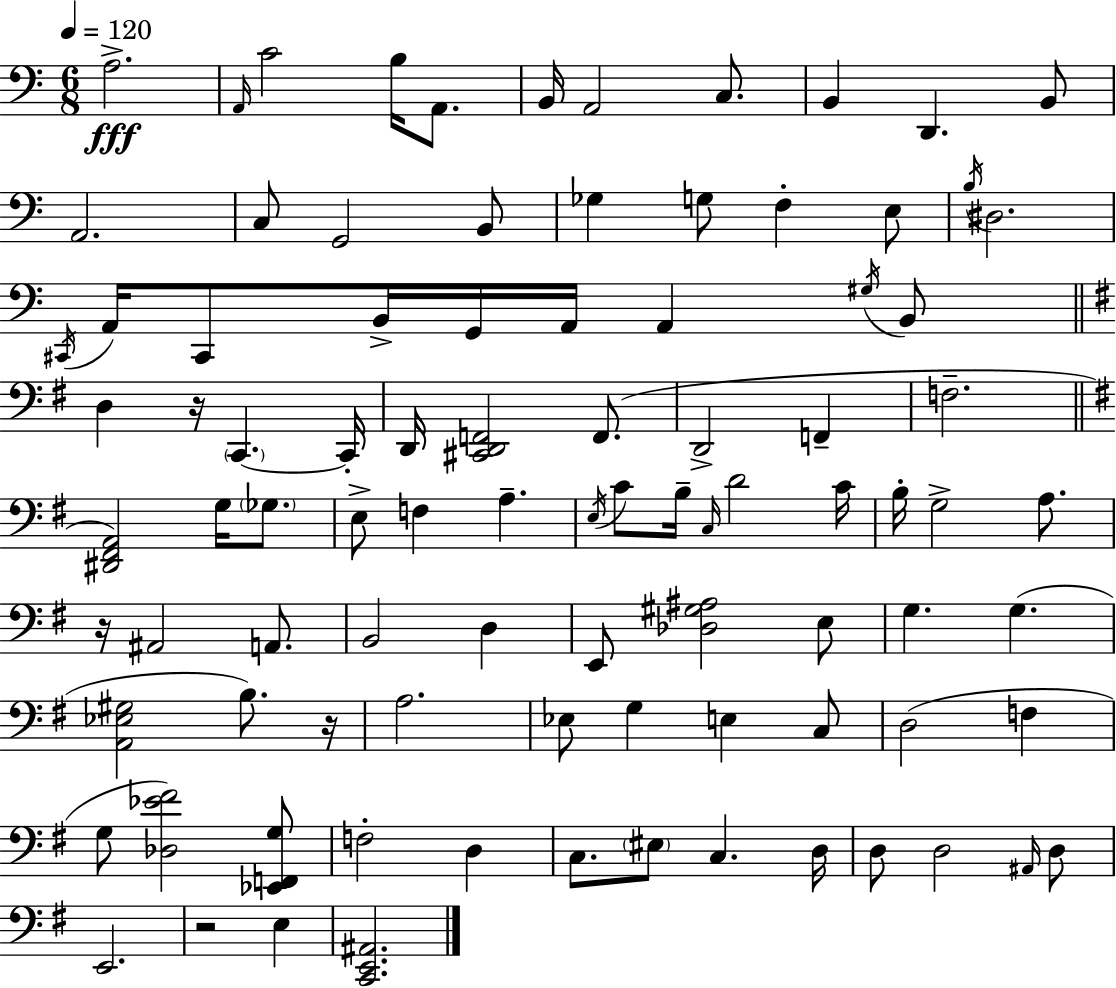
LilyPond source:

{
  \clef bass
  \numericTimeSignature
  \time 6/8
  \key a \minor
  \tempo 4 = 120
  a2.->\fff | \grace { a,16 } c'2 b16 a,8. | b,16 a,2 c8. | b,4 d,4. b,8 | \break a,2. | c8 g,2 b,8 | ges4 g8 f4-. e8 | \acciaccatura { b16 } dis2. | \break \acciaccatura { cis,16 } a,16 cis,8 b,16-> g,16 a,16 a,4 \acciaccatura { gis16 } b,8 | \bar "||" \break \key e \minor d4 r16 \parenthesize c,4.~ c,16-. | d,16 <cis, d, f,>2 f,8.( | d,2-> f,4-- | f2.-- | \break \bar "||" \break \key e \minor <dis, fis, a,>2) g16 \parenthesize ges8. | e8-> f4 a4.-- | \acciaccatura { e16 } c'8 b16-- \grace { c16 } d'2 c'16 | b16-. g2-> a8. | \break r16 ais,2 a,8. | b,2 d4 | e,8 <des gis ais>2 e8 | g4. g4.( | \break <a, ees gis>2 b8.) r16 | a2. | ees8 g4 e4 c8 | d2( f4 | \break g8 <des ees' fis'>2) <ees, f, g>8 | f2-. d4 | c8. \parenthesize eis8 c4. d16 | d8 d2 \grace { ais,16 } d8 | \break e,2. | r2 e4 | <c, e, ais,>2. | \bar "|."
}